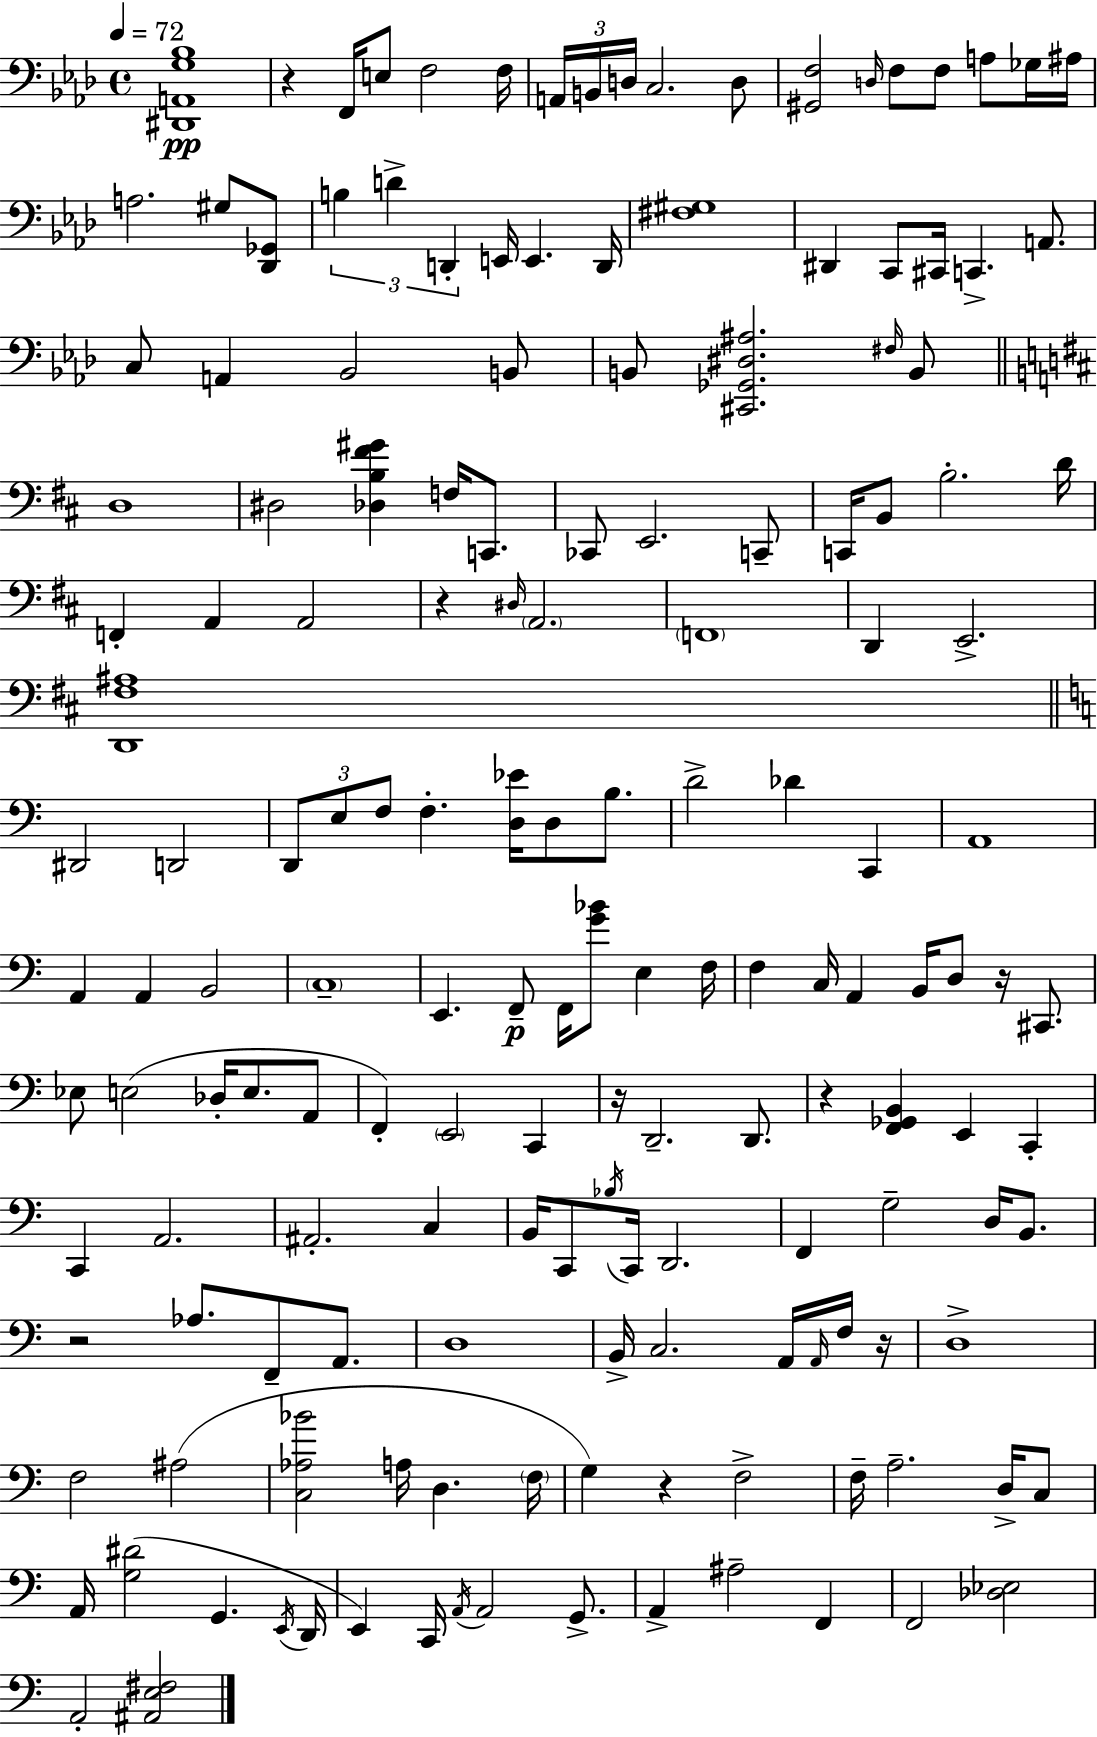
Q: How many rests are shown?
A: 8